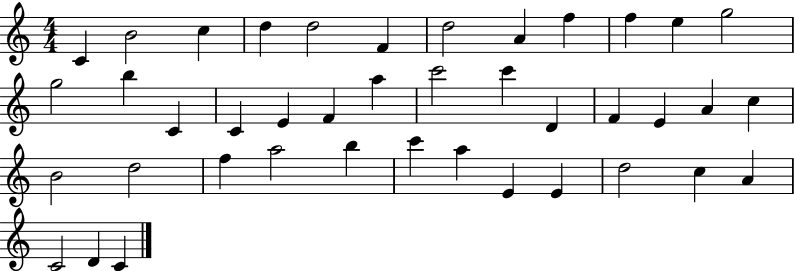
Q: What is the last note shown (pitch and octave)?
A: C4